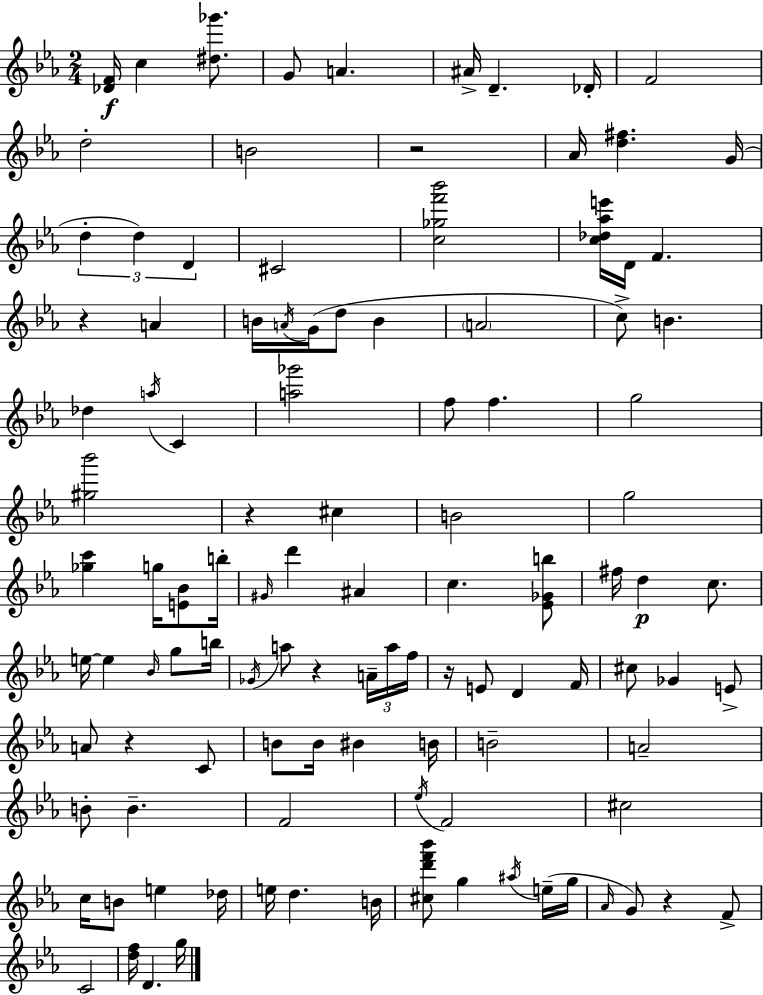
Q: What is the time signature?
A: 2/4